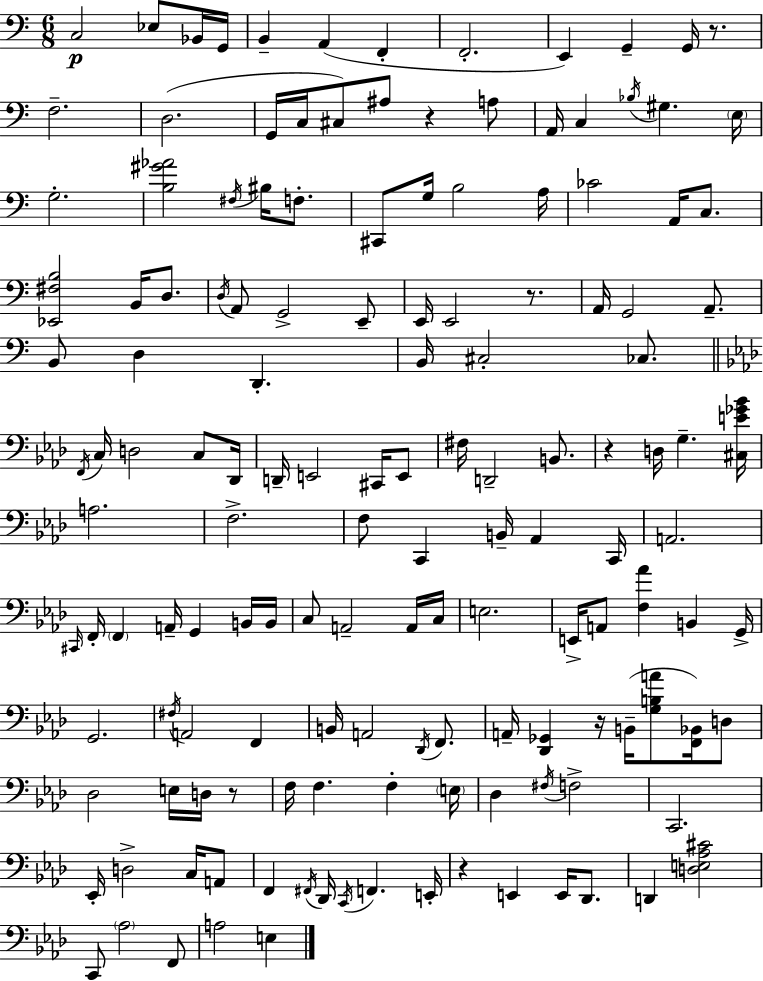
X:1
T:
M:6/8
L:1/8
K:Am clef=bass
!p!C,4 _E, _B,,/2 G,,/2 | !tenuto!B,,2 (A,,2 .F,,2 | .F,,6 | E,,2) !tenuto!G,,2 G,,/2 z3/2 |
!tenuto!F,6 | (D,6 | G,,/2 C,/2 ^C,) ^A, z2 =A, | A,,/2 C,2 {/_B,/2} ^G,3 E,/2 |
.G,6 | [B,^G_A]4 {/^F,/2} ^B,/2 .=F,3/2 | ^C,, G,/2 B,4 A,/2 | _C4 A,,/2 =C,3/2 |
[_E,,^F,B,]4 B,,/2 D,3/2 | {/D,/2} A,, !accent!G,,4 !tenuto!E,, | E,,/2 E,,4 z3/2 | A,,/2 G,,4 !tenuto!A,,3/2 |
B,, D,2 .D,,3 | B,,/2 .^C,4 _C,3/2 ||
K:Fm clef=bass
{/F,,/2} C,/2 =D,4 C, _D,,/2 | !tenuto!=D,,/2 =E,,4 ^C,,/2 =E,, | ^F,/2 !tenuto!=D,,4 =B,,3/2 | z2 =D,/2 !tenuto!G,3 [^C,=E_GB]/2 |
=A,6 | !accent!F,6 | F, C,,2 !tenuto!=B,,/2 A,,2 C,,/2 | =A,,6 |
{^C,,/2} .F,,/2 F,,2 !tenuto!=A,,/2 G,,2 =B,,/2 =B,,/2 | C, !tenuto!=A,,4 =A,,/2 C,/2 | =E,6 | !accent!=E,,/2 =A,, [F,_A]2 =B,,2 !accent!G,,/2 |
G,,6 | {/^F,/2} =A,,4 =F,,2 | =B,,/2 =A,,4 {/D,,/2} F,,3/2 | !tenuto!=A,,/2 [D,,_G,,]2 z/2 (!tenuto!=B,,/2 [=G,=B,=A] [F,,_B,,]/2) =D, |
D,4 =E,/2 =D,/2 z | F,/2 F,3 .F,2 =E,/2 | D,2 {/^F,/2} !accent!=F,4 | C,,6 |
.E,,/2 !accent!=D,4 C,/2 =A,, | F,,2 {/^F,,/2} D,,/2 {/C,,/2} =F,,3 .=E,,/2 | z2 =E,,2 =E,,/2 D,,3/2 | =D,,2 [=D,=E,A,^C]4 |
C,, A,4 F,, | =A,4 =E,2 |]